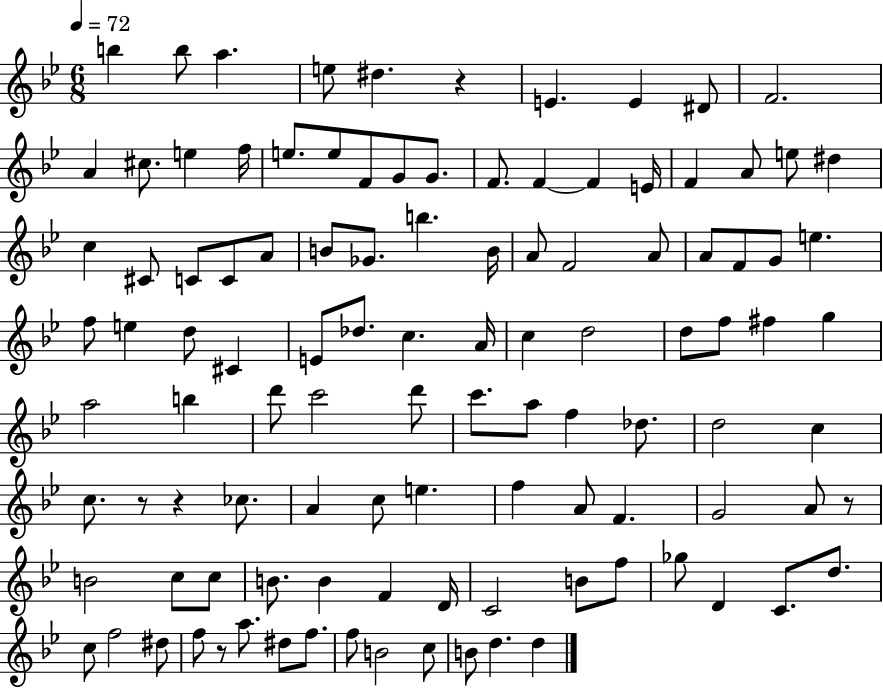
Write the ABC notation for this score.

X:1
T:
M:6/8
L:1/8
Q:1/4=72
K:Bb
=b2 =b a3 | =e ^d3 z2 | =E3 =E2 ^D | F6 |
A2 ^c3/2 =e2 f/2 | =e3/2 =e F G G3/2 | F3/2 F2- F2 =E/2 | F2 A =e ^d2 |
c2 ^C =C =C A | =B _G3/2 =b3 =B/2 | A F4 A | A F G =e3 |
f =e2 d ^C2 | =E _d3/2 c3 A/2 | c2 d4 | d f ^f2 g2 |
a4 =b2 | d' c'4 d' | c'3/2 a f2 _d3/2 | d4 c2 |
c3/2 z z2 _c3/2 | A2 c =e3 | f2 A F3 | G4 A z |
=B4 c c | =B3/2 =B2 F2 D/2 | C4 =B f | _g D2 C3/2 d3/2 |
c f4 ^d | f z a3/2 ^d f3/2 | f =B4 c | =B d3 d2 |]